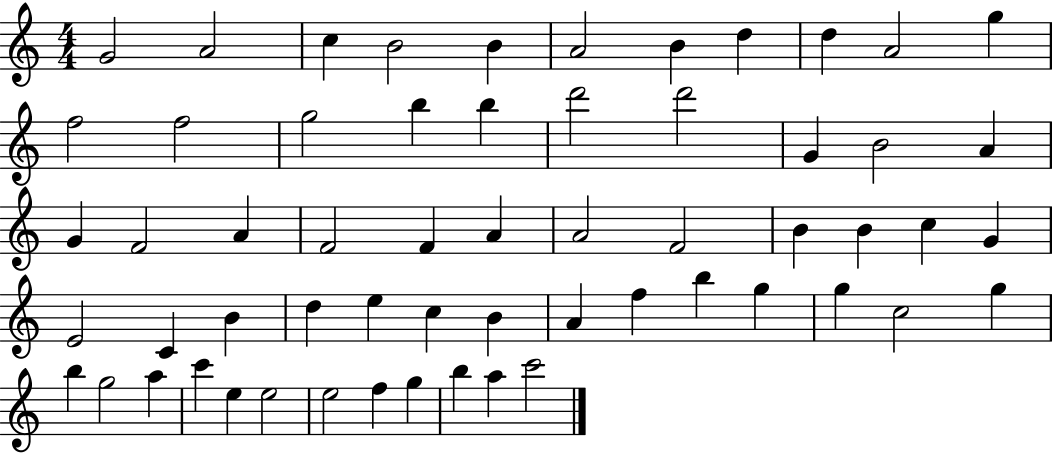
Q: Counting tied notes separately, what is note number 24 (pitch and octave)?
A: A4